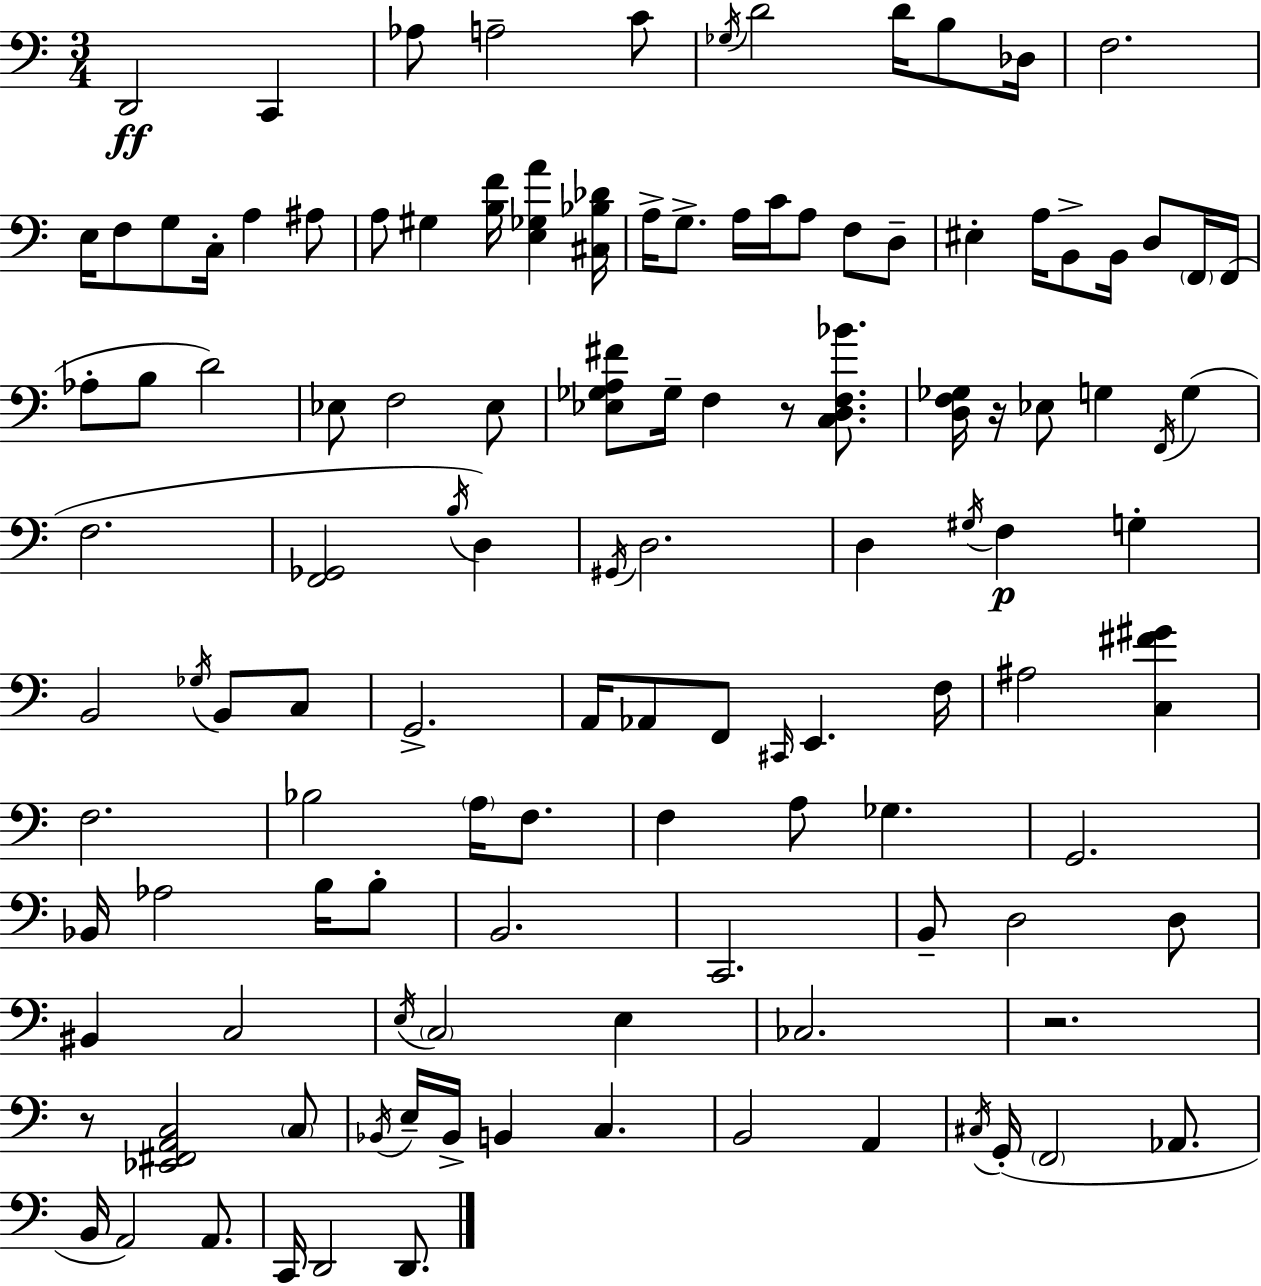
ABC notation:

X:1
T:
M:3/4
L:1/8
K:Am clef=bass
!ff!D,,4 C,,2 | _A, !tenuto!=A,4 C | {/_G,/2} D4 D/2 B, _D,/2 | F,6 |
E,/2 F, G, .C,/2 A,2 ^A, | A, ^G,2 [B,F]/2 [E,_G,A]2 [^C,_B,_D]/2 | !accent!A,/2 !accent!G,3/2 A,/2 C/2 A, F, !tenuto!D, | .^E,2 A,/2 !accent!B,, B,,/2 D, F,,/2 (F,,/2 |
._A, B, D4) | _E, F,4 _E, | [_E,_G,A,^F] !tenuto!_G,/2 =F,2 z [C,D,=F,_B]3/2 | [D,F,_G,]/2 z/2 _E, =G,2 {/F,,/2} (=G,2 |
F,6 | [F,,_G,,]4 {/B,/2} D,2) | {/^G,,/2} D,6 | D,2 {/^G,/2} !p!F,2 .=G,2 |
B,,4 {/_G,/2} B,, C, | !accent!G,,6 | A,,/2 _A,, F,, {^C,,/2} E,,3 F,/2 | ^A,4 [C,^F^G]2 |
F,6 | _B,4 A,/2 F,3/2 | F,2 A, _G,3 | G,,6 |
_B,,/2 _A,4 =B,/2 .=B, | B,,6 | C,,6 | !tenuto!B,, D,4 D, |
^B,,2 C,4 | {/E,/2} C,4 E,2 | _C,6 | z6 |
z [_E,,^F,,A,,C,]4 C, | {/_B,,/2} !tenuto!E,/2 !accent!_B,,/2 =B,,2 C,3 | B,,4 A,,2 | {/^C,/2} (.G,,/2 F,,4 _A,,3/2 |
B,,/2 A,,4) A,,3/2 | C,,/2 D,,4 D,,3/2 |]